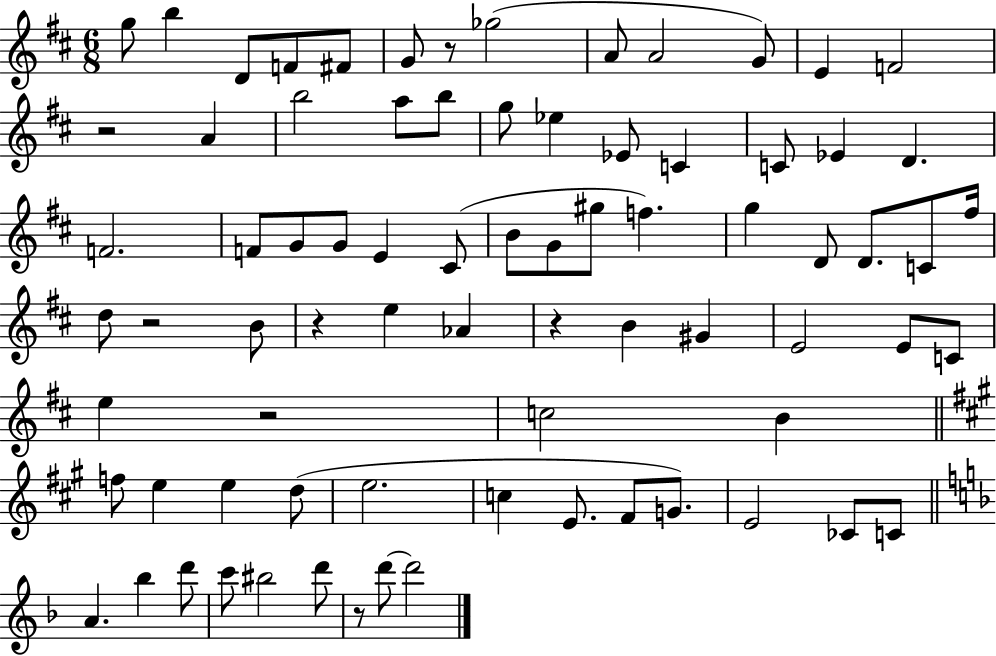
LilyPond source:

{
  \clef treble
  \numericTimeSignature
  \time 6/8
  \key d \major
  g''8 b''4 d'8 f'8 fis'8 | g'8 r8 ges''2( | a'8 a'2 g'8) | e'4 f'2 | \break r2 a'4 | b''2 a''8 b''8 | g''8 ees''4 ees'8 c'4 | c'8 ees'4 d'4. | \break f'2. | f'8 g'8 g'8 e'4 cis'8( | b'8 g'8 gis''8 f''4.) | g''4 d'8 d'8. c'8 fis''16 | \break d''8 r2 b'8 | r4 e''4 aes'4 | r4 b'4 gis'4 | e'2 e'8 c'8 | \break e''4 r2 | c''2 b'4 | \bar "||" \break \key a \major f''8 e''4 e''4 d''8( | e''2. | c''4 e'8. fis'8 g'8.) | e'2 ces'8 c'8 | \break \bar "||" \break \key d \minor a'4. bes''4 d'''8 | c'''8 bis''2 d'''8 | r8 d'''8~ d'''2 | \bar "|."
}